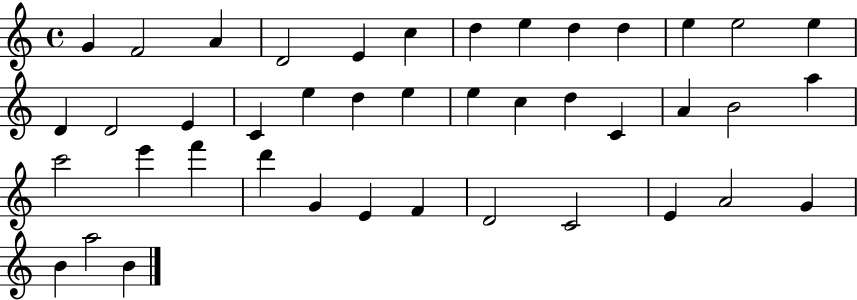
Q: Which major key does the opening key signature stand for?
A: C major